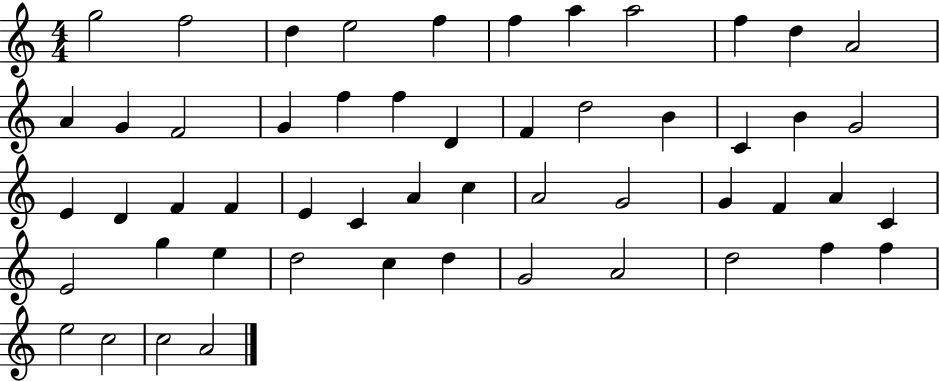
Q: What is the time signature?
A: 4/4